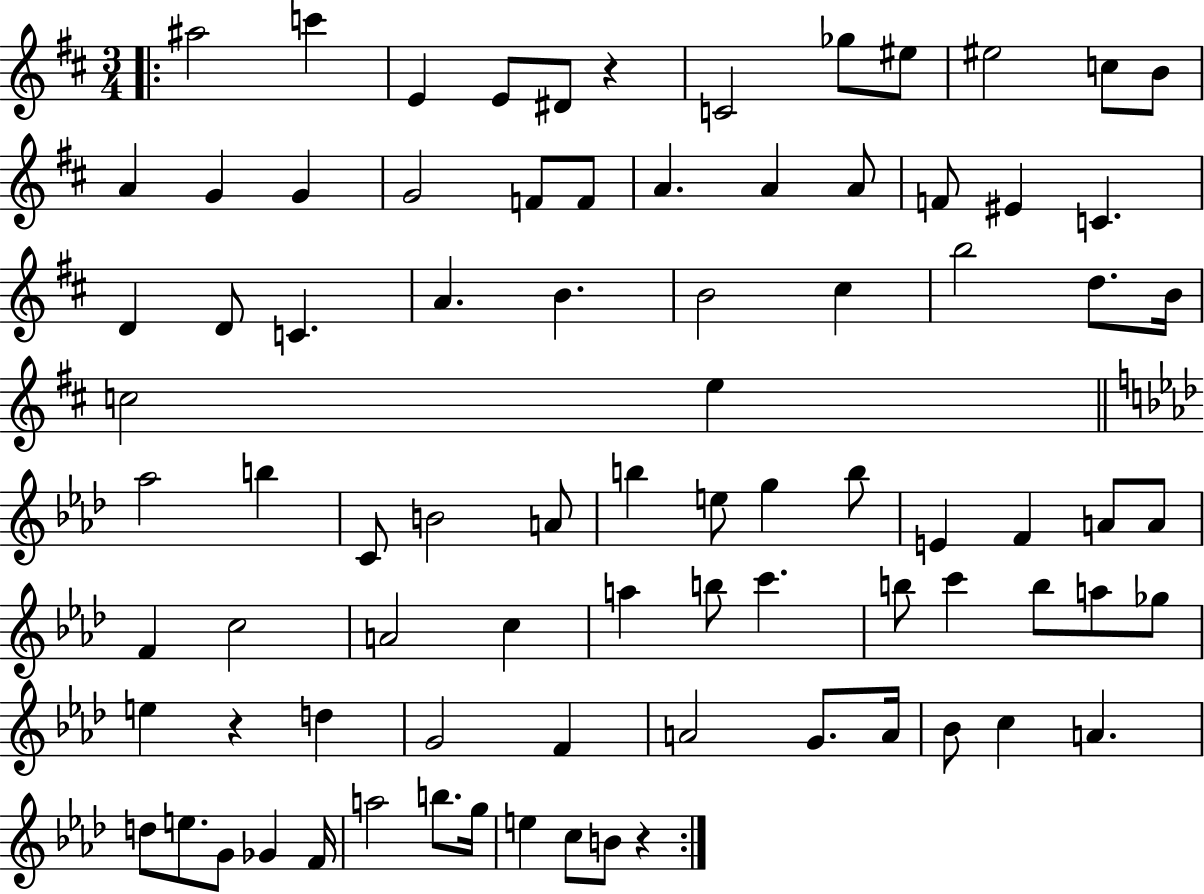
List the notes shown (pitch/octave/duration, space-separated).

A#5/h C6/q E4/q E4/e D#4/e R/q C4/h Gb5/e E#5/e E#5/h C5/e B4/e A4/q G4/q G4/q G4/h F4/e F4/e A4/q. A4/q A4/e F4/e E#4/q C4/q. D4/q D4/e C4/q. A4/q. B4/q. B4/h C#5/q B5/h D5/e. B4/s C5/h E5/q Ab5/h B5/q C4/e B4/h A4/e B5/q E5/e G5/q B5/e E4/q F4/q A4/e A4/e F4/q C5/h A4/h C5/q A5/q B5/e C6/q. B5/e C6/q B5/e A5/e Gb5/e E5/q R/q D5/q G4/h F4/q A4/h G4/e. A4/s Bb4/e C5/q A4/q. D5/e E5/e. G4/e Gb4/q F4/s A5/h B5/e. G5/s E5/q C5/e B4/e R/q